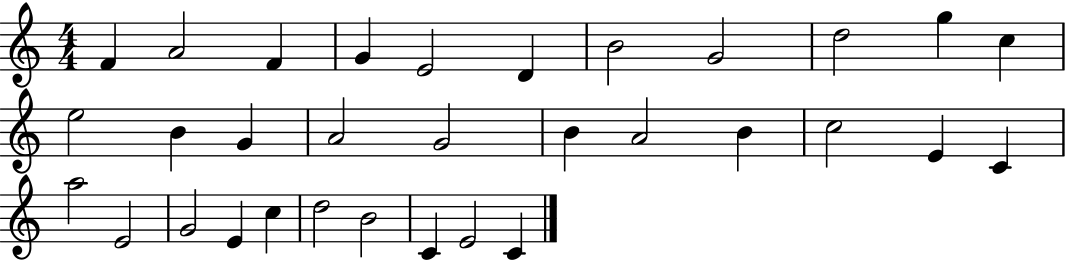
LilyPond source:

{
  \clef treble
  \numericTimeSignature
  \time 4/4
  \key c \major
  f'4 a'2 f'4 | g'4 e'2 d'4 | b'2 g'2 | d''2 g''4 c''4 | \break e''2 b'4 g'4 | a'2 g'2 | b'4 a'2 b'4 | c''2 e'4 c'4 | \break a''2 e'2 | g'2 e'4 c''4 | d''2 b'2 | c'4 e'2 c'4 | \break \bar "|."
}